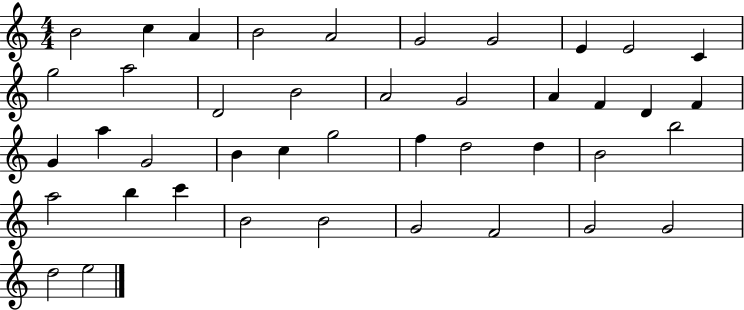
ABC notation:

X:1
T:
M:4/4
L:1/8
K:C
B4 c2 A2 | B4 A4 | G4 G4 | E2 E4 C2 |
g4 a4 | D4 B4 | A4 G4 | A2 F2 D2 F2 |
G2 a2 G4 | B2 c2 g4 | f2 d4 d2 | B4 b4 |
a4 b2 c'2 | B4 B4 | G4 F4 | G4 G4 |
d4 e4 |]